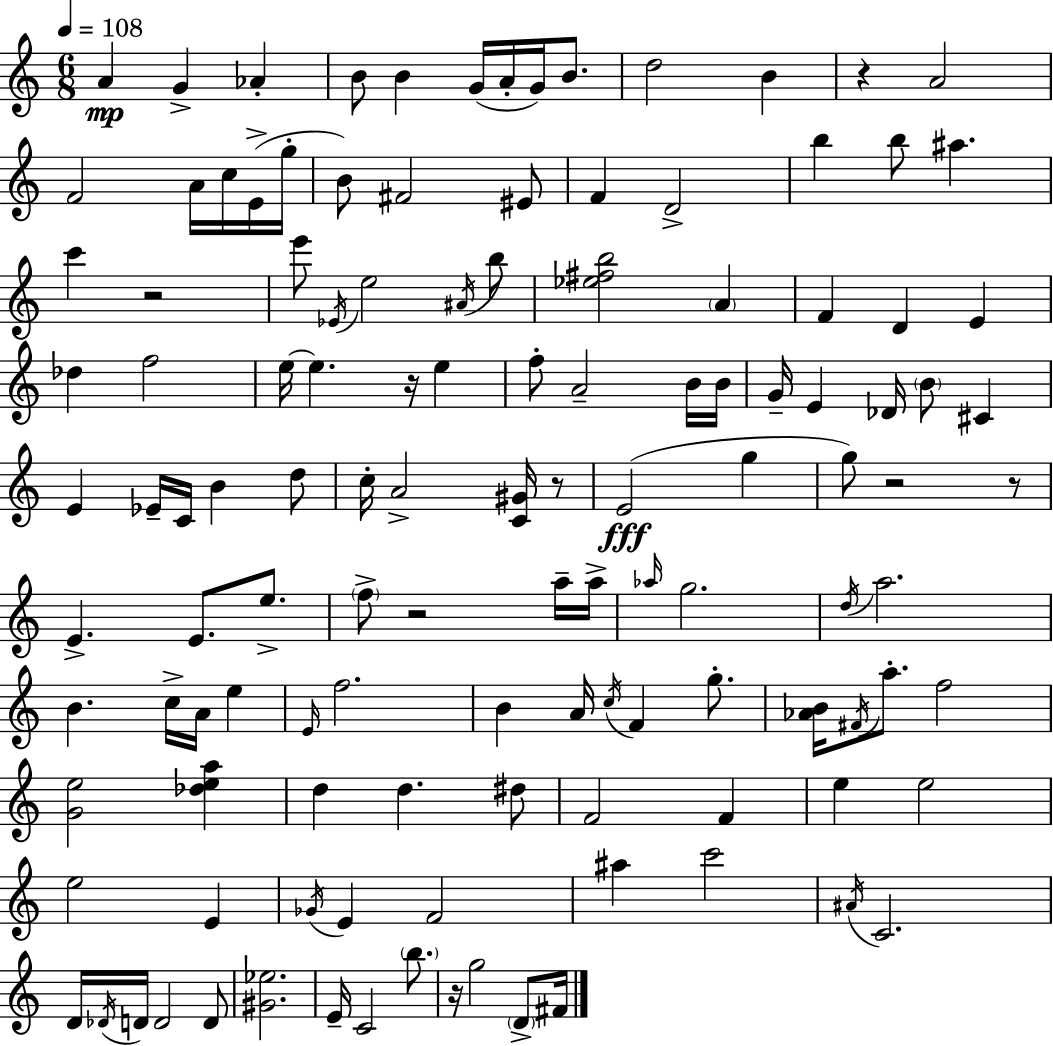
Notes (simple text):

A4/q G4/q Ab4/q B4/e B4/q G4/s A4/s G4/s B4/e. D5/h B4/q R/q A4/h F4/h A4/s C5/s E4/s G5/s B4/e F#4/h E#4/e F4/q D4/h B5/q B5/e A#5/q. C6/q R/h E6/e {Eb4/s} E5/h {A#4/s} B5/e [Eb5,F#5,B5]/h A4/q F4/q D4/q E4/q Db5/q F5/h E5/s E5/q. R/s E5/q F5/e A4/h B4/s B4/s G4/s E4/q Db4/s B4/e C#4/q E4/q Eb4/s C4/s B4/q D5/e C5/s A4/h [C4,G#4]/s R/e E4/h G5/q G5/e R/h R/e E4/q. E4/e. E5/e. F5/e R/h A5/s A5/s {Ab5/s} G5/h. {D5/s} A5/h. B4/q. C5/s A4/s E5/q {E4/s} F5/h. B4/q A4/s {C5/s} F4/q G5/e. [Ab4,B4]/s {F#4/s} A5/e. F5/h [G4,E5]/h [Db5,E5,A5]/q D5/q D5/q. D#5/e F4/h F4/q E5/q E5/h E5/h E4/q {Gb4/s} E4/q F4/h A#5/q C6/h {A#4/s} C4/h. D4/s {Db4/s} D4/s D4/h D4/e [G#4,Eb5]/h. E4/s C4/h B5/e. R/s G5/h D4/e F#4/s